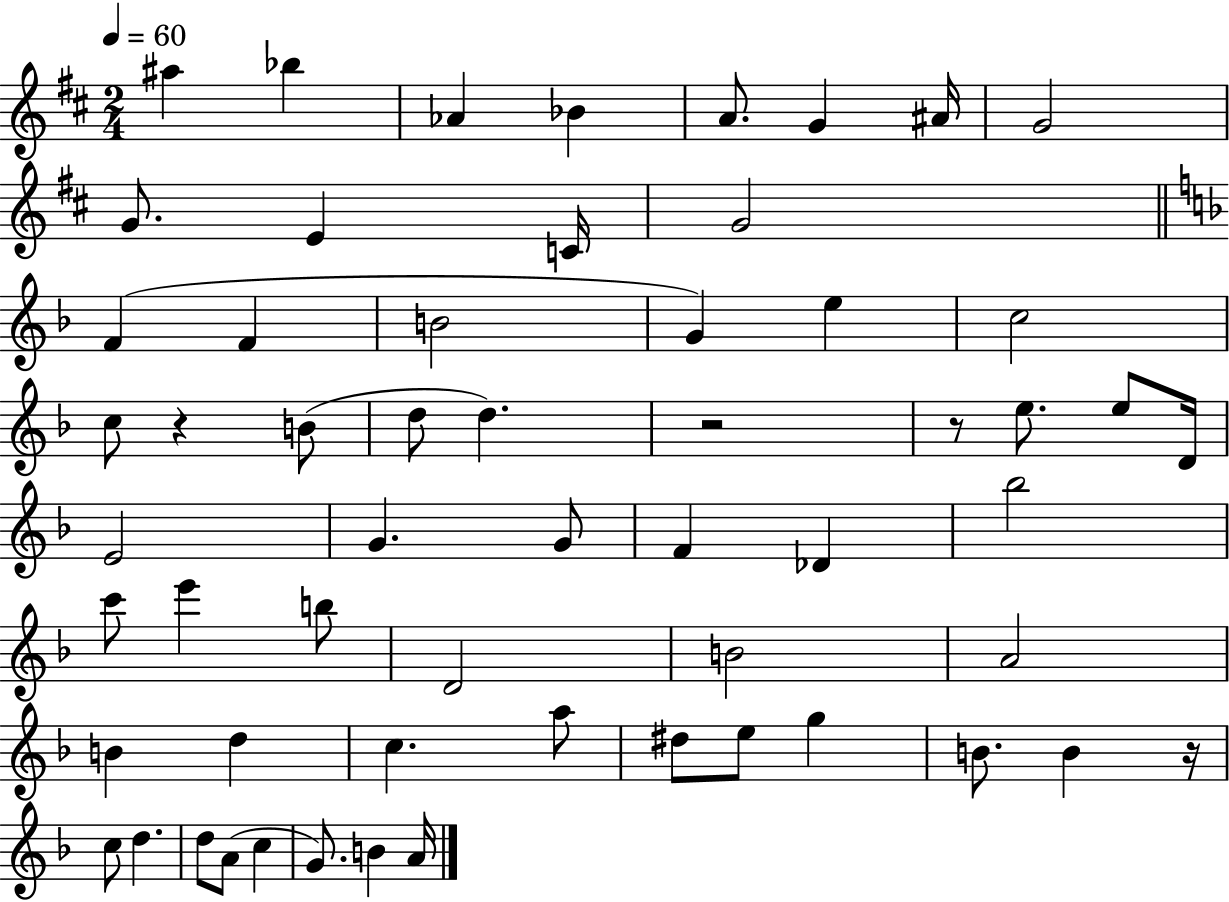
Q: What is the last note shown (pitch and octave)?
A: A4